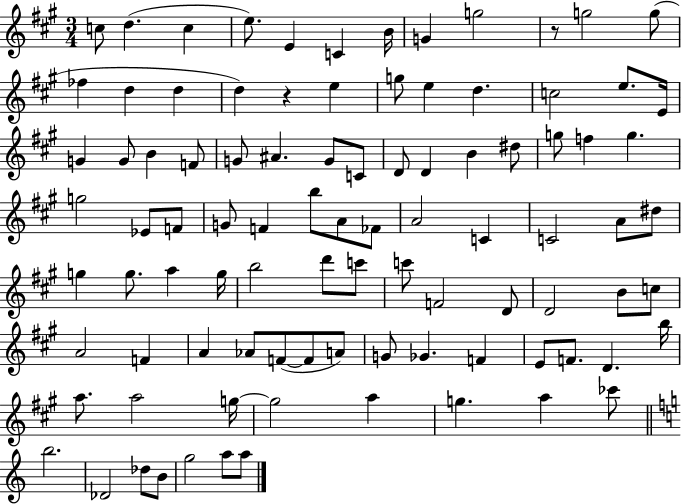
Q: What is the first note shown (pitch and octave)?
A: C5